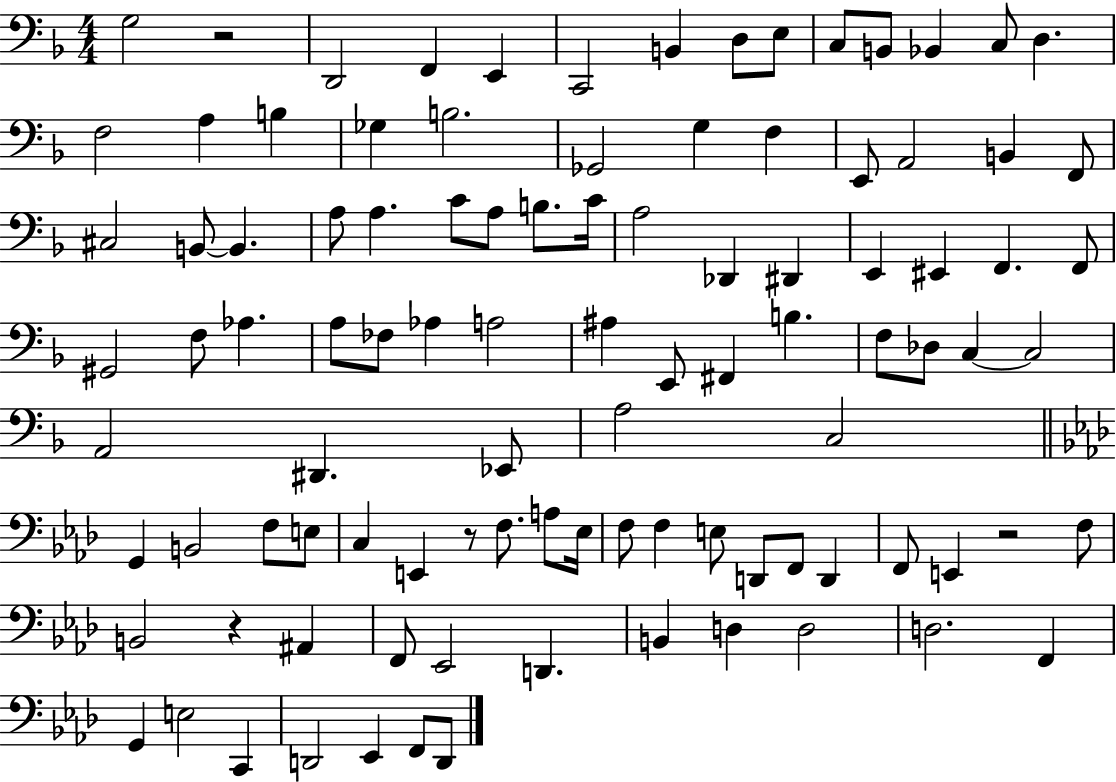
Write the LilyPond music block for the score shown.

{
  \clef bass
  \numericTimeSignature
  \time 4/4
  \key f \major
  g2 r2 | d,2 f,4 e,4 | c,2 b,4 d8 e8 | c8 b,8 bes,4 c8 d4. | \break f2 a4 b4 | ges4 b2. | ges,2 g4 f4 | e,8 a,2 b,4 f,8 | \break cis2 b,8~ b,4. | a8 a4. c'8 a8 b8. c'16 | a2 des,4 dis,4 | e,4 eis,4 f,4. f,8 | \break gis,2 f8 aes4. | a8 fes8 aes4 a2 | ais4 e,8 fis,4 b4. | f8 des8 c4~ c2 | \break a,2 dis,4. ees,8 | a2 c2 | \bar "||" \break \key aes \major g,4 b,2 f8 e8 | c4 e,4 r8 f8. a8 ees16 | f8 f4 e8 d,8 f,8 d,4 | f,8 e,4 r2 f8 | \break b,2 r4 ais,4 | f,8 ees,2 d,4. | b,4 d4 d2 | d2. f,4 | \break g,4 e2 c,4 | d,2 ees,4 f,8 d,8 | \bar "|."
}